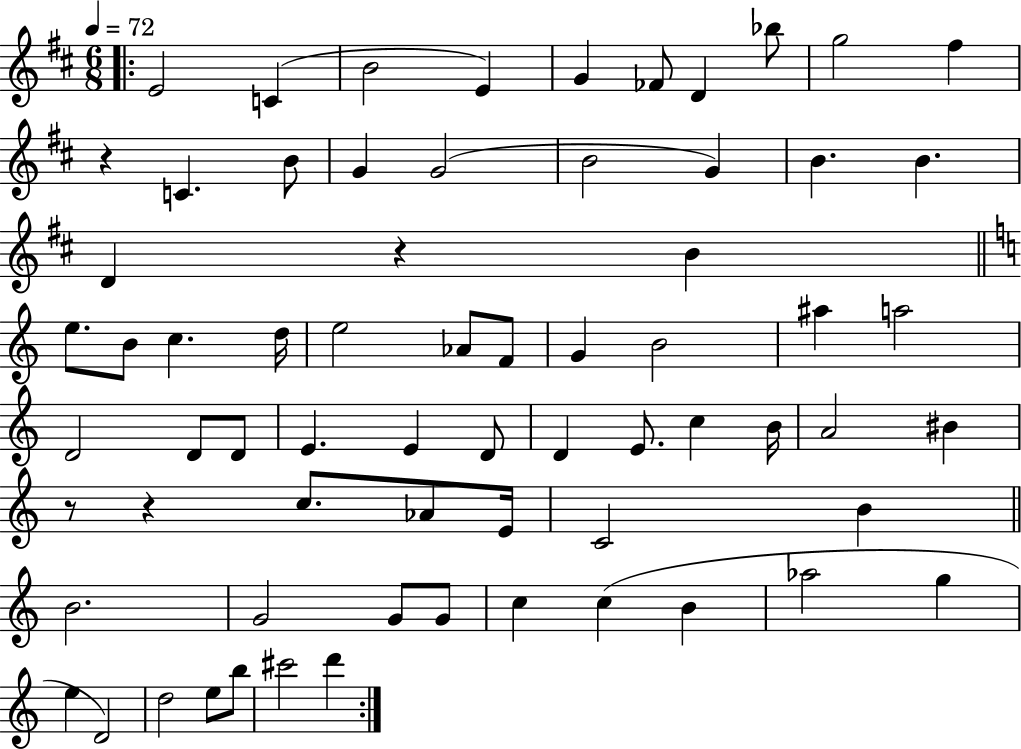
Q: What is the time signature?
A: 6/8